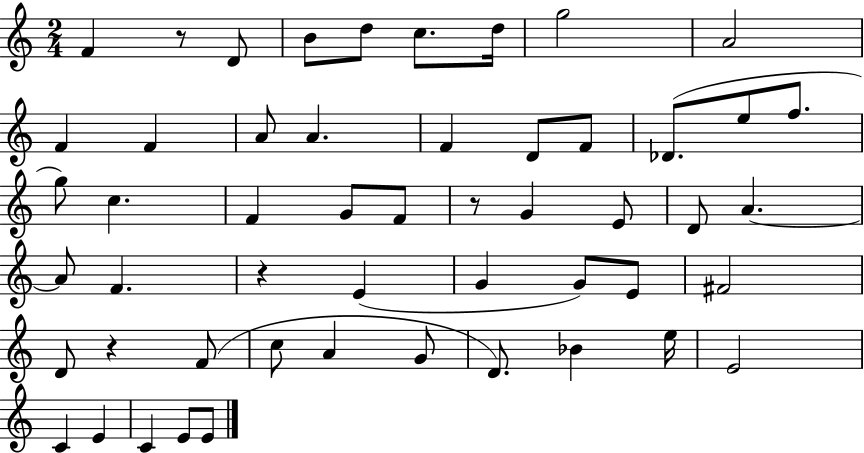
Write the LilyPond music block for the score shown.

{
  \clef treble
  \numericTimeSignature
  \time 2/4
  \key c \major
  f'4 r8 d'8 | b'8 d''8 c''8. d''16 | g''2 | a'2 | \break f'4 f'4 | a'8 a'4. | f'4 d'8 f'8 | des'8.( e''8 f''8. | \break g''8) c''4. | f'4 g'8 f'8 | r8 g'4 e'8 | d'8 a'4.~ | \break a'8 f'4. | r4 e'4( | g'4 g'8) e'8 | fis'2 | \break d'8 r4 f'8( | c''8 a'4 g'8 | d'8.) bes'4 e''16 | e'2 | \break c'4 e'4 | c'4 e'8 e'8 | \bar "|."
}